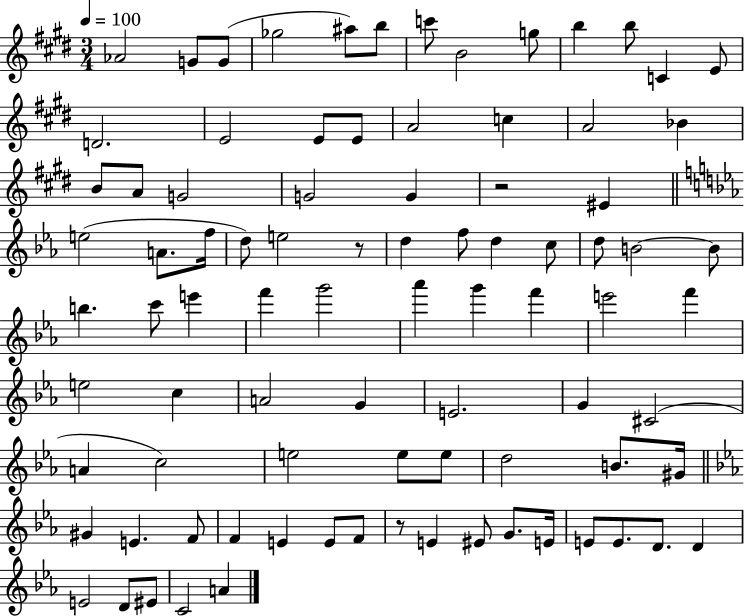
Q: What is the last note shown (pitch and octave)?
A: A4